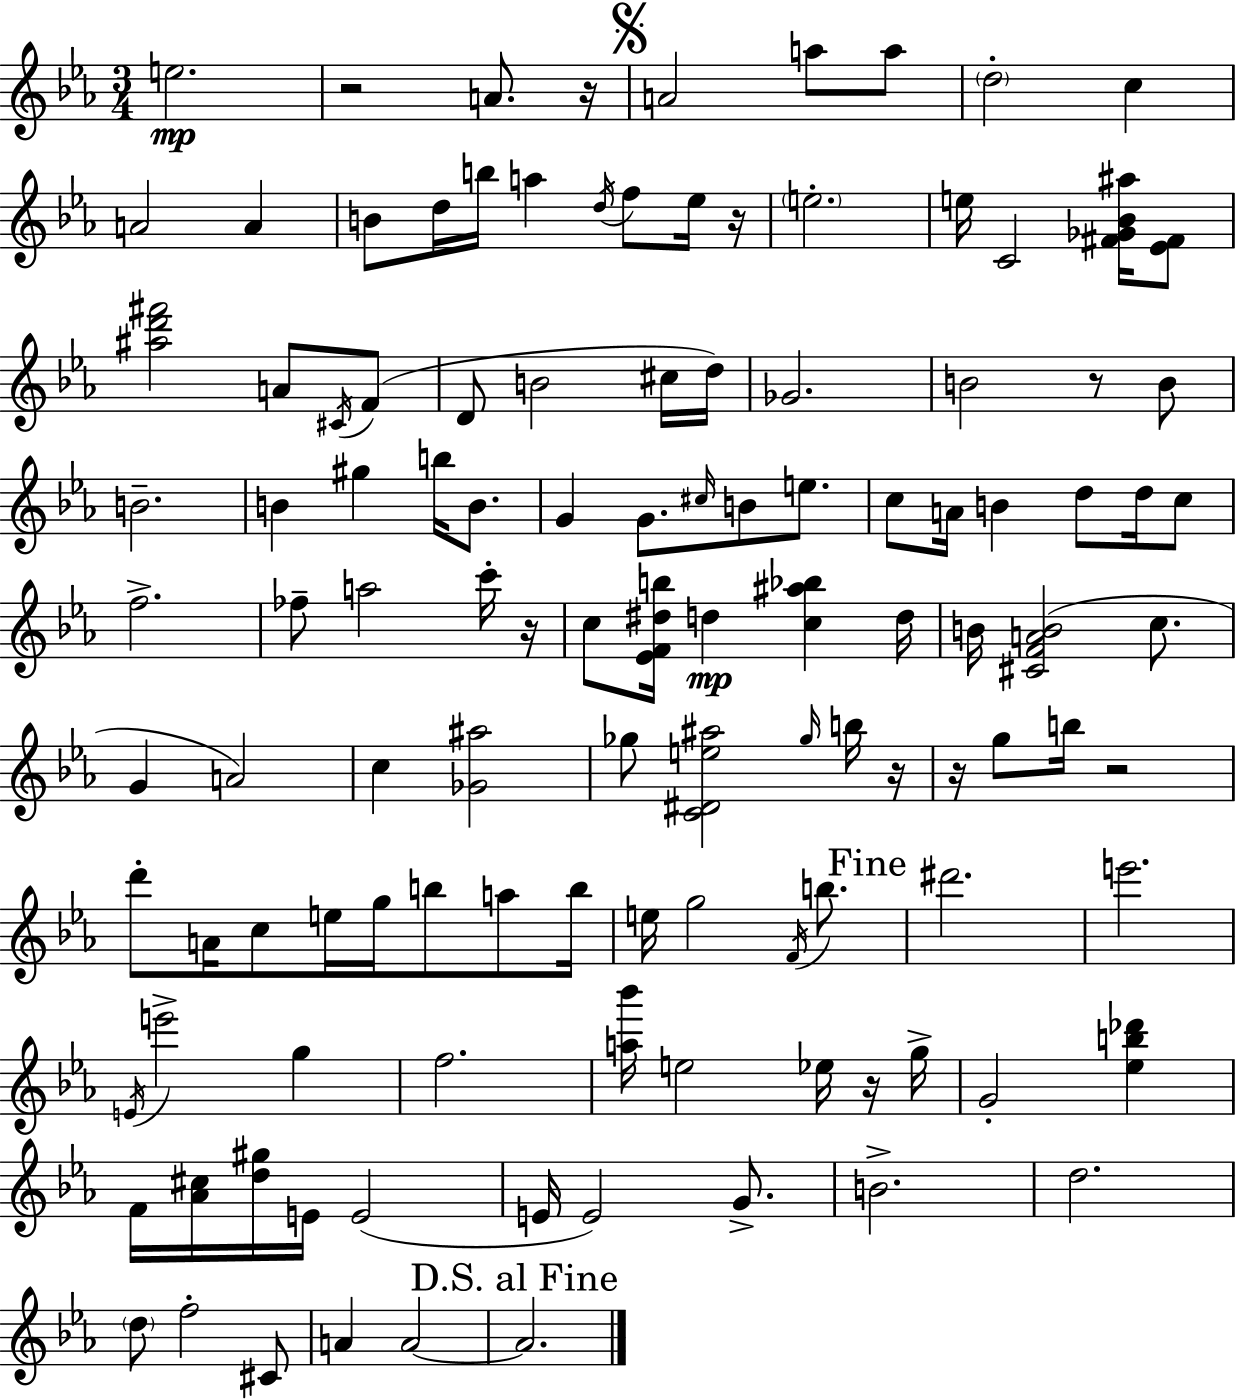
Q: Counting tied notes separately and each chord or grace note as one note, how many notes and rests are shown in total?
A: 119